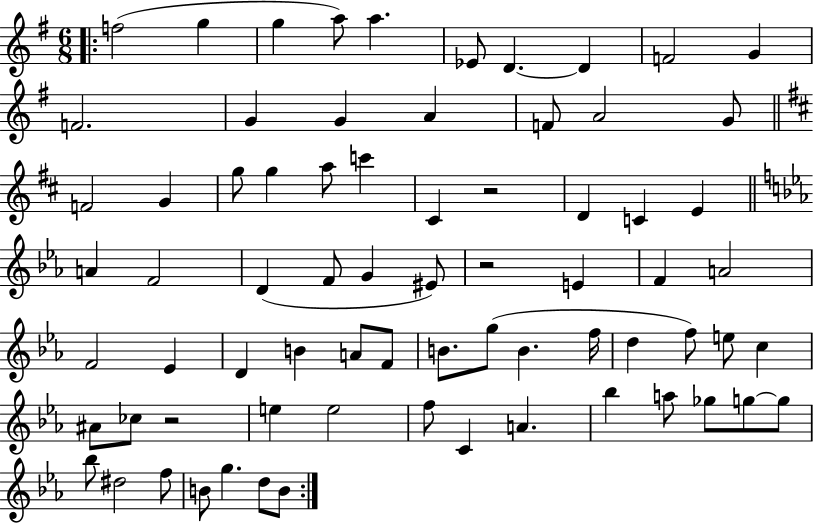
X:1
T:
M:6/8
L:1/8
K:G
|: (=f4 g2 | g2 a) a3 | _E D3- D2 | =F4 G2 |
=F6 | G2 G2 A2 | =F A4 G ||
K:D
=F4 G2 | g g2 a =c'2 | C2 z4 | D2 =C2 E2 ||
K:Eb
=A2 F4 | (D2 F G2 ^E) | z4 =E2 | F2 =A4 |
F4 E2 | D2 =B2 =A F | =B3/2 (g =B3 f/2 | d2 f) =e c2 |
^A _c z4 | =e2 =e4 | f C2 =A3 | b2 =a _g =g- =g |
b ^d4 f | =B g3 d =B :|